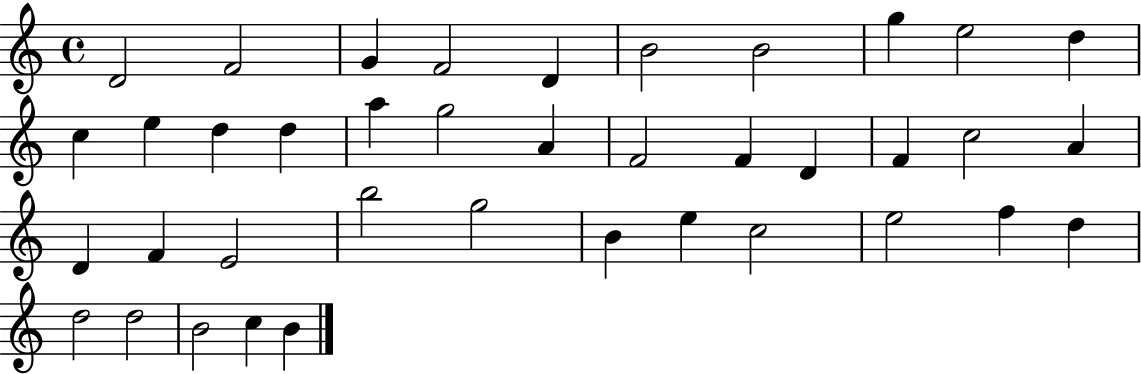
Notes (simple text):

D4/h F4/h G4/q F4/h D4/q B4/h B4/h G5/q E5/h D5/q C5/q E5/q D5/q D5/q A5/q G5/h A4/q F4/h F4/q D4/q F4/q C5/h A4/q D4/q F4/q E4/h B5/h G5/h B4/q E5/q C5/h E5/h F5/q D5/q D5/h D5/h B4/h C5/q B4/q